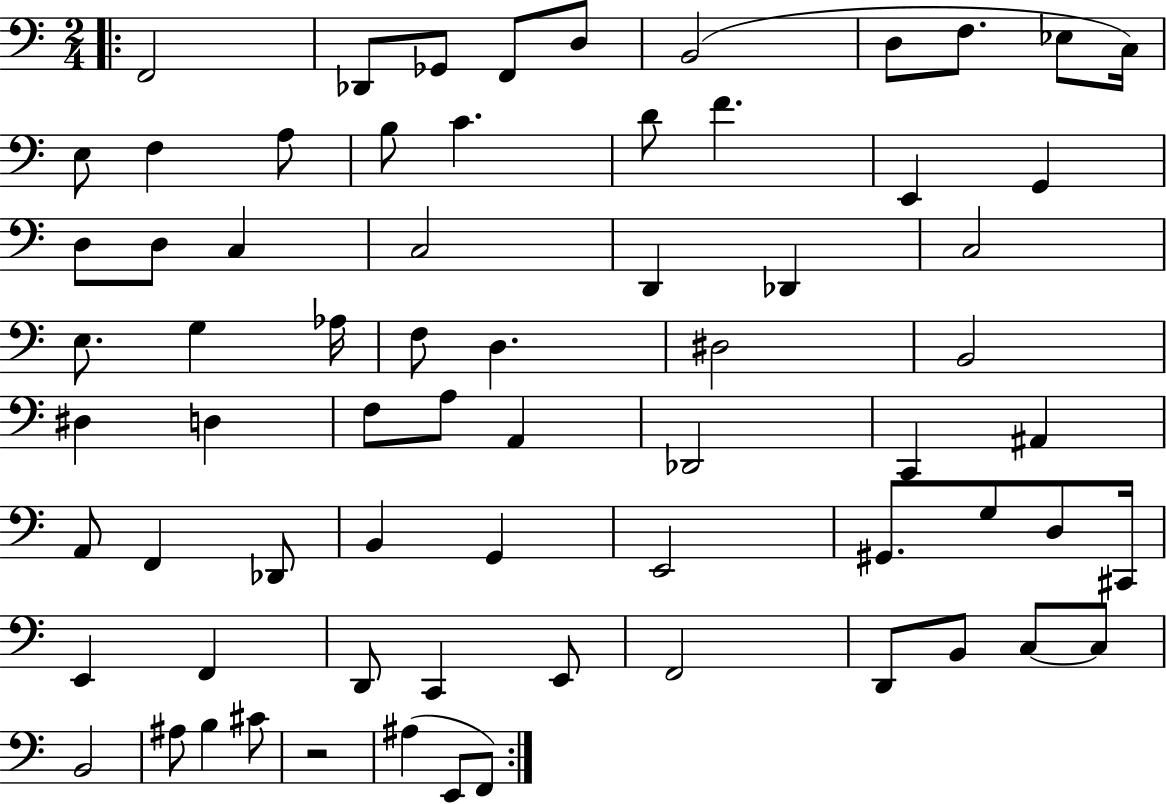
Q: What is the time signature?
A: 2/4